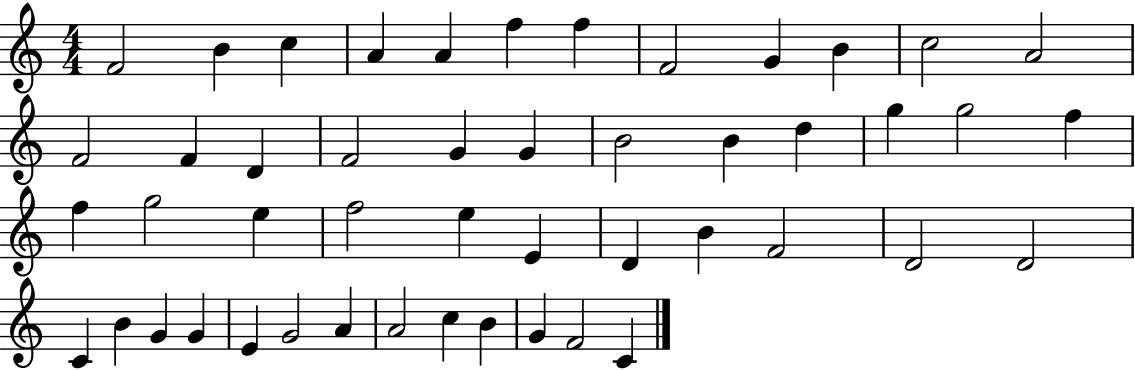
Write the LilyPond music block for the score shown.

{
  \clef treble
  \numericTimeSignature
  \time 4/4
  \key c \major
  f'2 b'4 c''4 | a'4 a'4 f''4 f''4 | f'2 g'4 b'4 | c''2 a'2 | \break f'2 f'4 d'4 | f'2 g'4 g'4 | b'2 b'4 d''4 | g''4 g''2 f''4 | \break f''4 g''2 e''4 | f''2 e''4 e'4 | d'4 b'4 f'2 | d'2 d'2 | \break c'4 b'4 g'4 g'4 | e'4 g'2 a'4 | a'2 c''4 b'4 | g'4 f'2 c'4 | \break \bar "|."
}